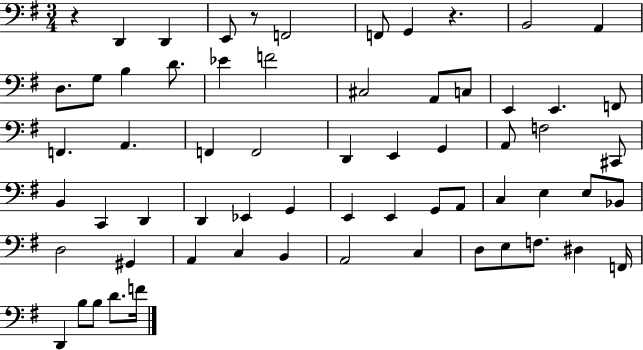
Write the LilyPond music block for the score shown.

{
  \clef bass
  \numericTimeSignature
  \time 3/4
  \key g \major
  r4 d,4 d,4 | e,8 r8 f,2 | f,8 g,4 r4. | b,2 a,4 | \break d8. g8 b4 d'8. | ees'4 f'2 | cis2 a,8 c8 | e,4 e,4. f,8 | \break f,4. a,4. | f,4 f,2 | d,4 e,4 g,4 | a,8 f2 cis,8 | \break b,4 c,4 d,4 | d,4 ees,4 g,4 | e,4 e,4 g,8 a,8 | c4 e4 e8 bes,8 | \break d2 gis,4 | a,4 c4 b,4 | a,2 c4 | d8 e8 f8. dis4 f,16 | \break d,4 b8 b8 d'8. f'16 | \bar "|."
}